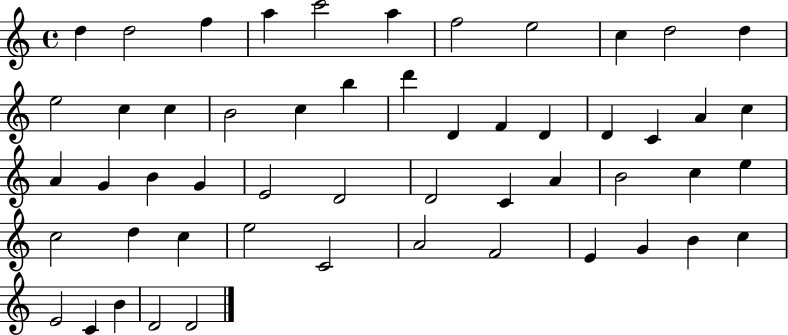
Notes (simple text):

D5/q D5/h F5/q A5/q C6/h A5/q F5/h E5/h C5/q D5/h D5/q E5/h C5/q C5/q B4/h C5/q B5/q D6/q D4/q F4/q D4/q D4/q C4/q A4/q C5/q A4/q G4/q B4/q G4/q E4/h D4/h D4/h C4/q A4/q B4/h C5/q E5/q C5/h D5/q C5/q E5/h C4/h A4/h F4/h E4/q G4/q B4/q C5/q E4/h C4/q B4/q D4/h D4/h